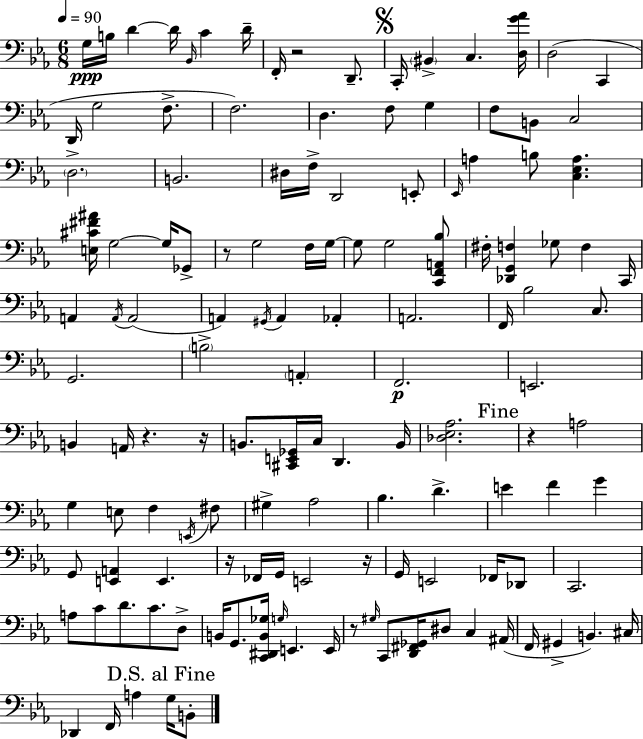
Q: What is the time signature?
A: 6/8